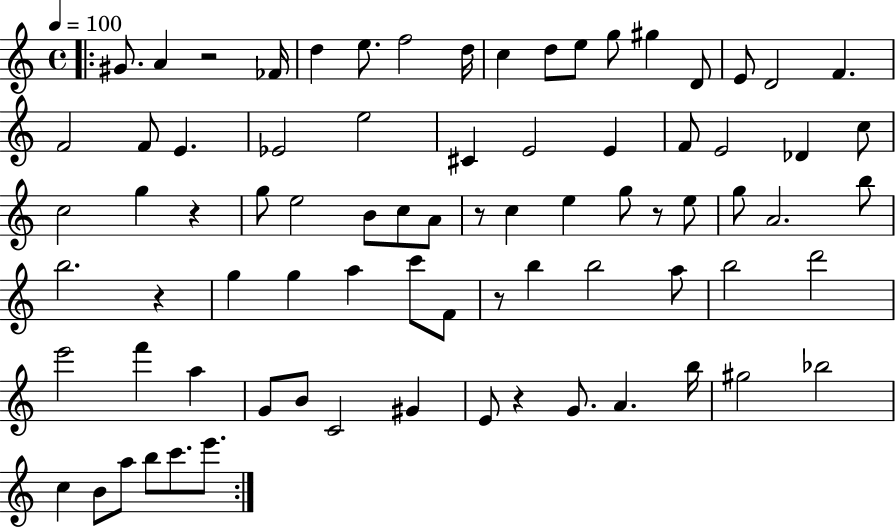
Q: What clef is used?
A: treble